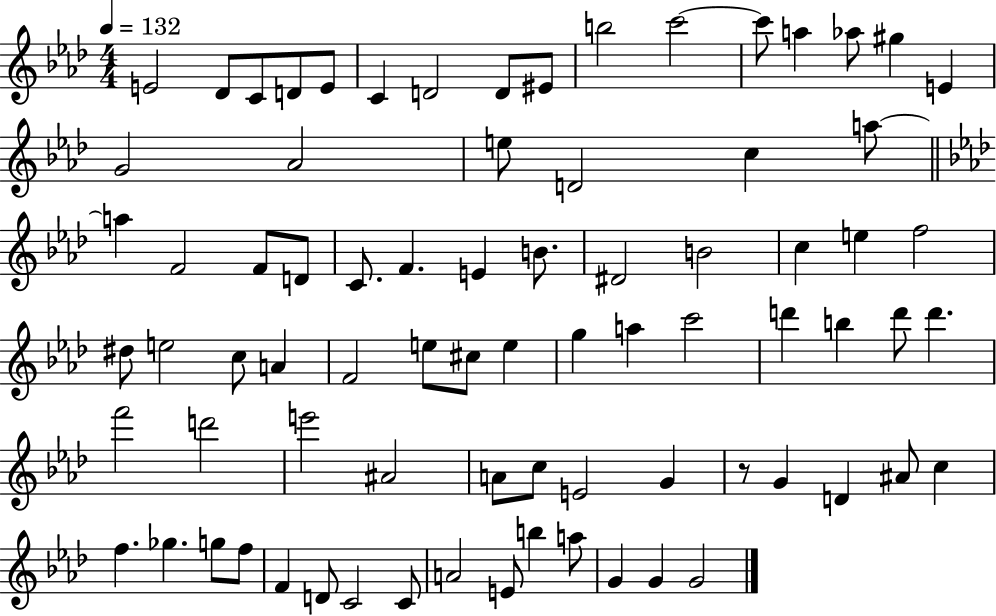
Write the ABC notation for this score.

X:1
T:
M:4/4
L:1/8
Q:1/4=132
K:Ab
=E4 D C =D =E | C2 =D4 =D ^E | =b4 c'4- | c' =a2 _a ^g2 =E2 |
G4 A4 | =e =D4 c2 =a- ||
K:Fm
=a2 F4 F =D | C3/2 F3 =E2 =B3/2 | ^D4 =B4 | c2 =e2 f4 |
^d =e4 c =A2 | F4 =e ^c =e2 | g2 =a2 c'4 | =d'2 =b2 =d' =d'3 |
f'4 =d'4 | =e'4 ^A4 | =A c =E4 G2 | z G2 =D2 ^A c2 |
f3 _g3 =g f | F2 =D C4 C | =A4 =E =b2 =a | G2 G2 G4 |]